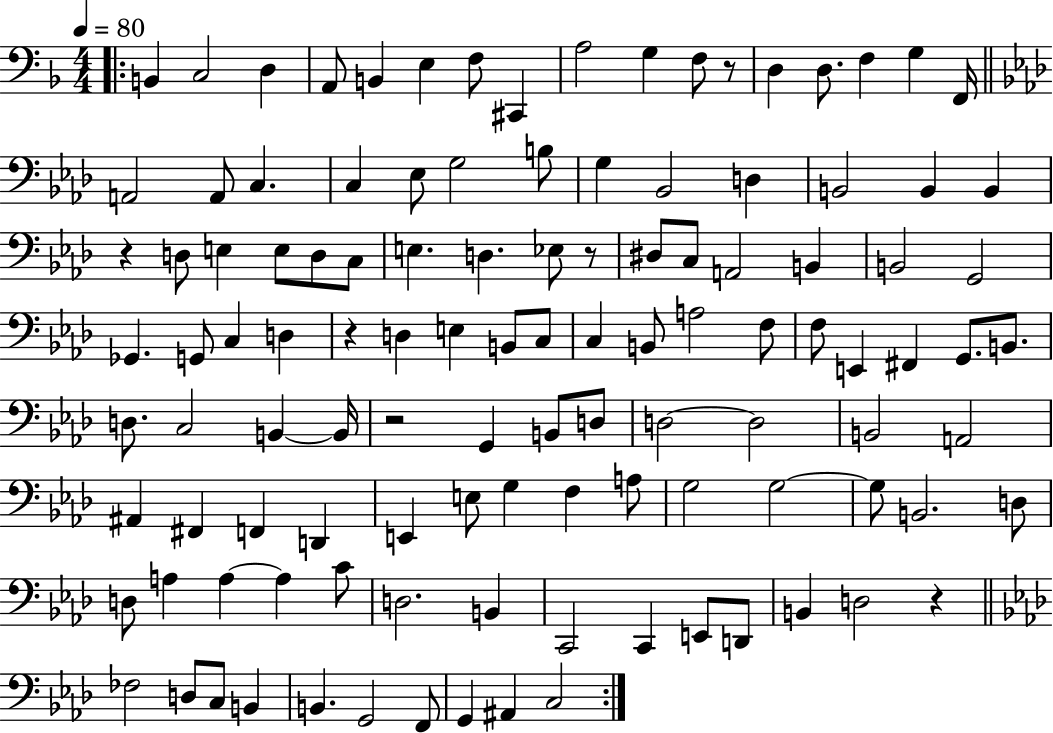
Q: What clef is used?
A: bass